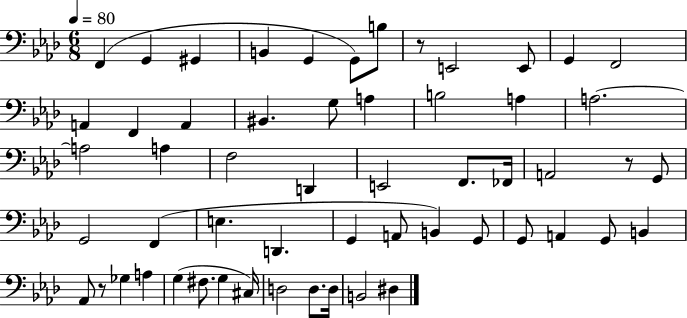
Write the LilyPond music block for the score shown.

{
  \clef bass
  \numericTimeSignature
  \time 6/8
  \key aes \major
  \tempo 4 = 80
  f,4( g,4 gis,4 | b,4 g,4 g,8) b8 | r8 e,2 e,8 | g,4 f,2 | \break a,4 f,4 a,4 | bis,4. g8 a4 | b2 a4 | a2.~ | \break a2 a4 | f2 d,4 | e,2 f,8. fes,16 | a,2 r8 g,8 | \break g,2 f,4( | e4. d,4. | g,4 a,8 b,4) g,8 | g,8 a,4 g,8 b,4 | \break aes,8 r8 ges4 a4 | g4( fis8. g4 cis16) | d2 d8. d16 | b,2 dis4 | \break \bar "|."
}